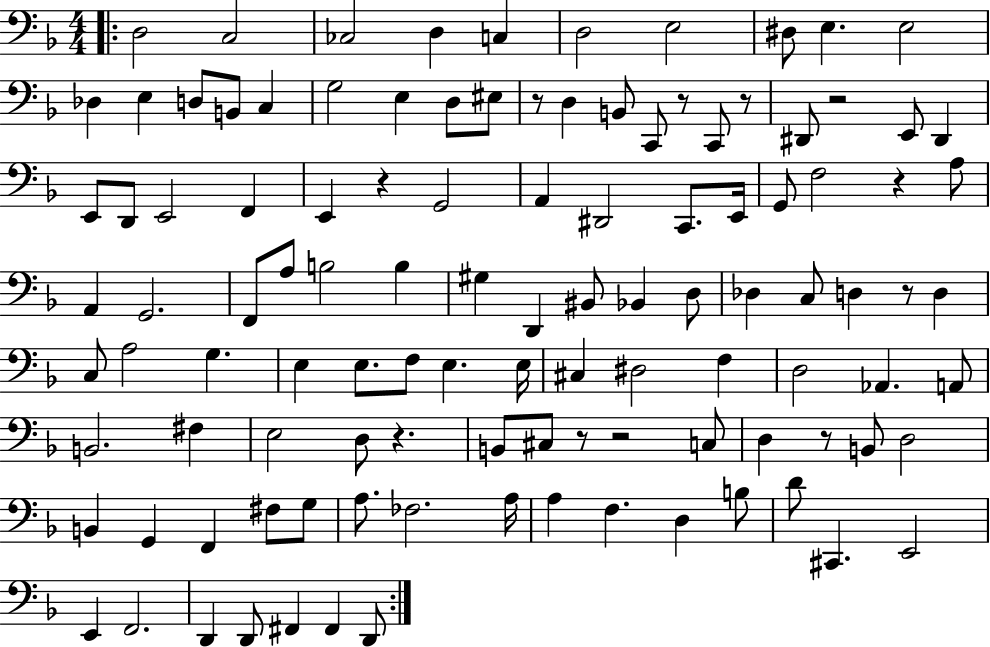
{
  \clef bass
  \numericTimeSignature
  \time 4/4
  \key f \major
  \repeat volta 2 { \bar ".|:" d2 c2 | ces2 d4 c4 | d2 e2 | dis8 e4. e2 | \break des4 e4 d8 b,8 c4 | g2 e4 d8 eis8 | r8 d4 b,8 c,8 r8 c,8 r8 | dis,8 r2 e,8 dis,4 | \break e,8 d,8 e,2 f,4 | e,4 r4 g,2 | a,4 dis,2 c,8. e,16 | g,8 f2 r4 a8 | \break a,4 g,2. | f,8 a8 b2 b4 | gis4 d,4 bis,8 bes,4 d8 | des4 c8 d4 r8 d4 | \break c8 a2 g4. | e4 e8. f8 e4. e16 | cis4 dis2 f4 | d2 aes,4. a,8 | \break b,2. fis4 | e2 d8 r4. | b,8 cis8 r8 r2 c8 | d4 r8 b,8 d2 | \break b,4 g,4 f,4 fis8 g8 | a8. fes2. a16 | a4 f4. d4 b8 | d'8 cis,4. e,2 | \break e,4 f,2. | d,4 d,8 fis,4 fis,4 d,8 | }
}